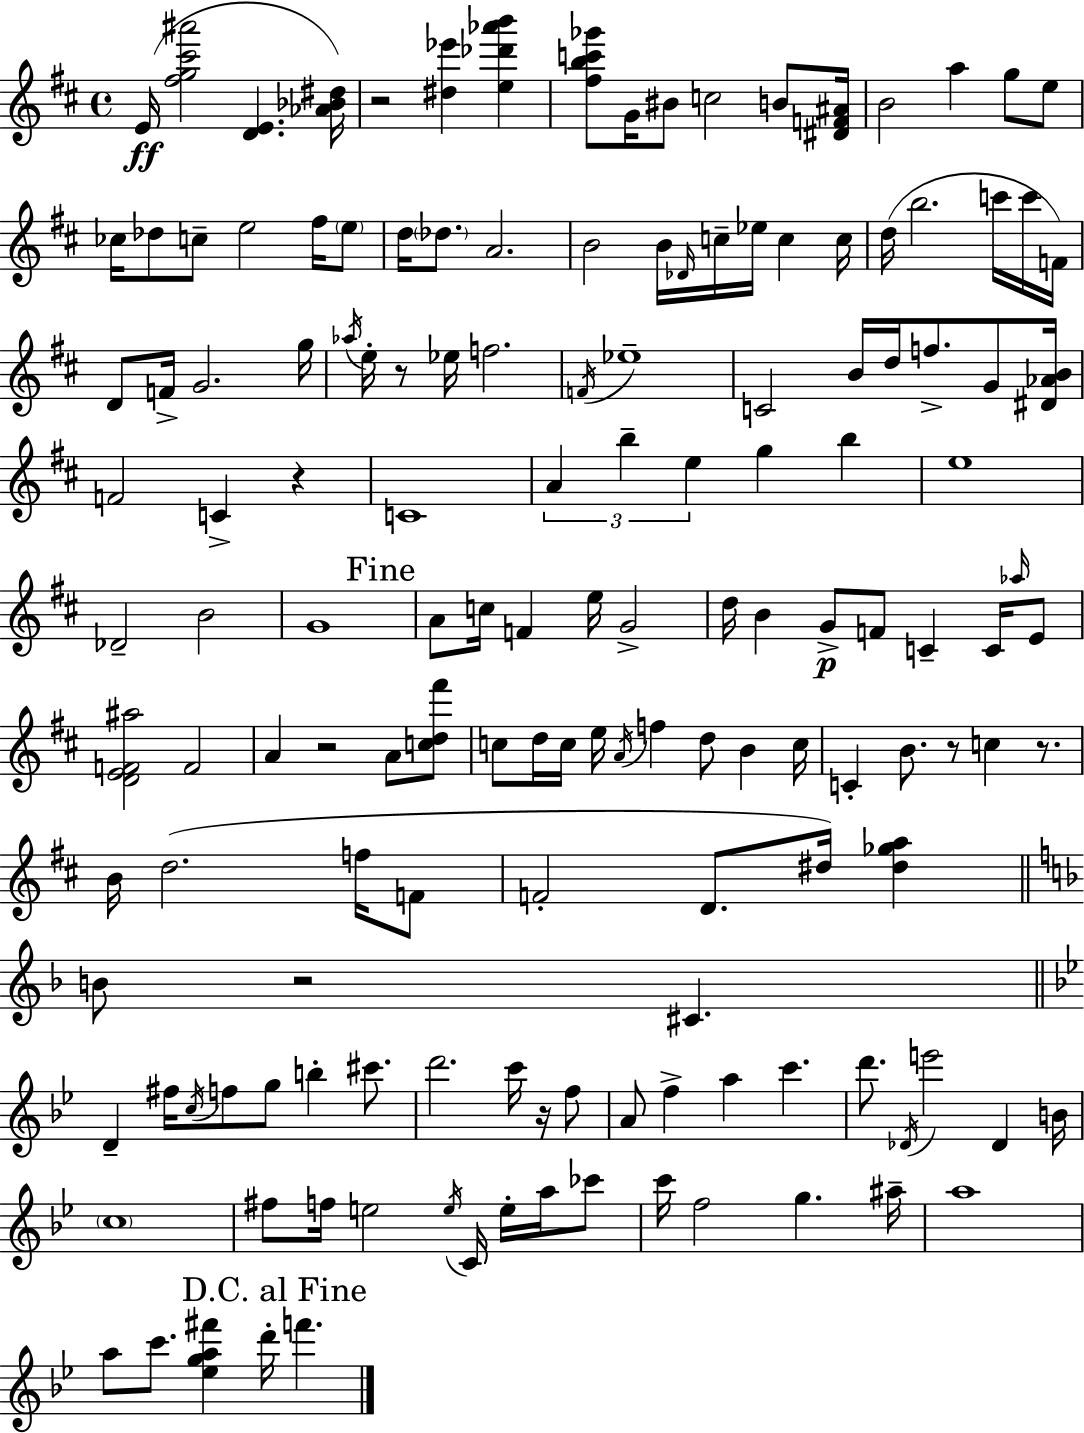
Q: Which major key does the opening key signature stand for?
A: D major